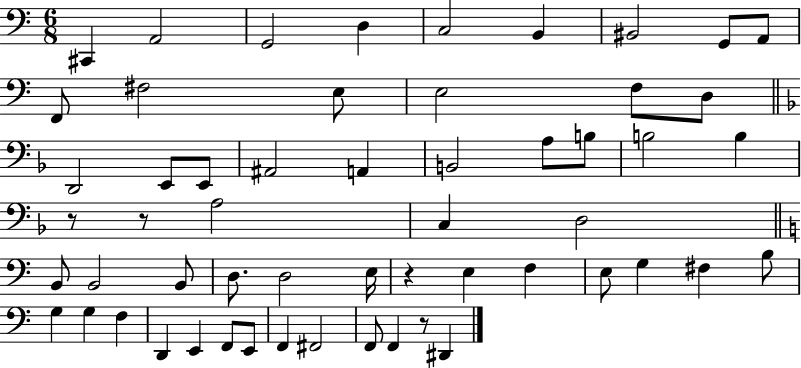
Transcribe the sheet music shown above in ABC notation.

X:1
T:
M:6/8
L:1/8
K:C clef=bass
^C,,2 A,,4 | G,,4 D,2 | C,4 B,,2 | ^B,,4 G,, A,, |
F,, ^F,4 E, | E,4 F, D, ||
K:F clef=bass
D,,4 E,, E,, | ^A,,4 =A,,2 | =B,,4 A, =B, | =B,4 =B,2 |
z z A,4 | C,2 D,4 ||
K:C clef=bass
B,, B,,4 B,, | D,3/2 D,4 E,/2 | z2 E,2 F,2 | E, G,2 ^F,2 B, |
G,2 G,2 F,2 | D,,2 E,,2 F,, E,, | F,,2 ^F,,4 | F,, F,,2 z ^D,,2 |]